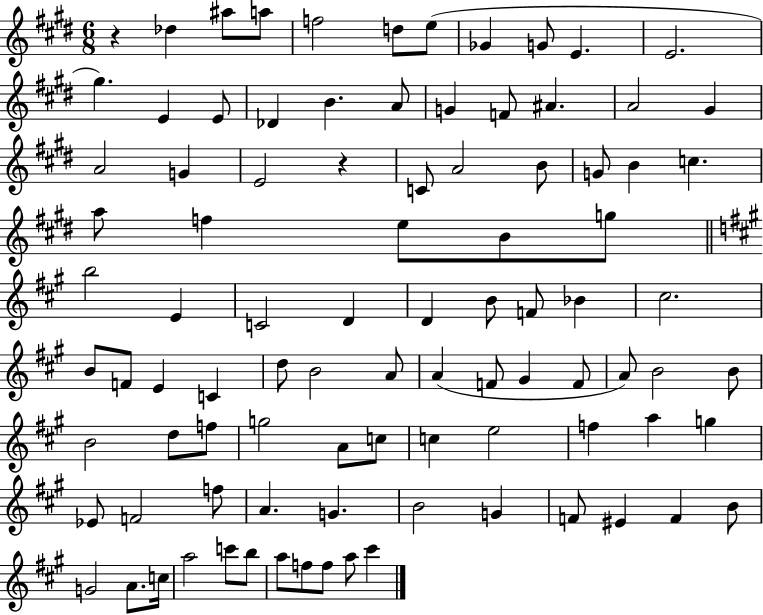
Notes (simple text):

R/q Db5/q A#5/e A5/e F5/h D5/e E5/e Gb4/q G4/e E4/q. E4/h. G#5/q. E4/q E4/e Db4/q B4/q. A4/e G4/q F4/e A#4/q. A4/h G#4/q A4/h G4/q E4/h R/q C4/e A4/h B4/e G4/e B4/q C5/q. A5/e F5/q E5/e B4/e G5/e B5/h E4/q C4/h D4/q D4/q B4/e F4/e Bb4/q C#5/h. B4/e F4/e E4/q C4/q D5/e B4/h A4/e A4/q F4/e G#4/q F4/e A4/e B4/h B4/e B4/h D5/e F5/e G5/h A4/e C5/e C5/q E5/h F5/q A5/q G5/q Eb4/e F4/h F5/e A4/q. G4/q. B4/h G4/q F4/e E#4/q F4/q B4/e G4/h A4/e. C5/s A5/h C6/e B5/e A5/e F5/e F5/e A5/e C#6/q